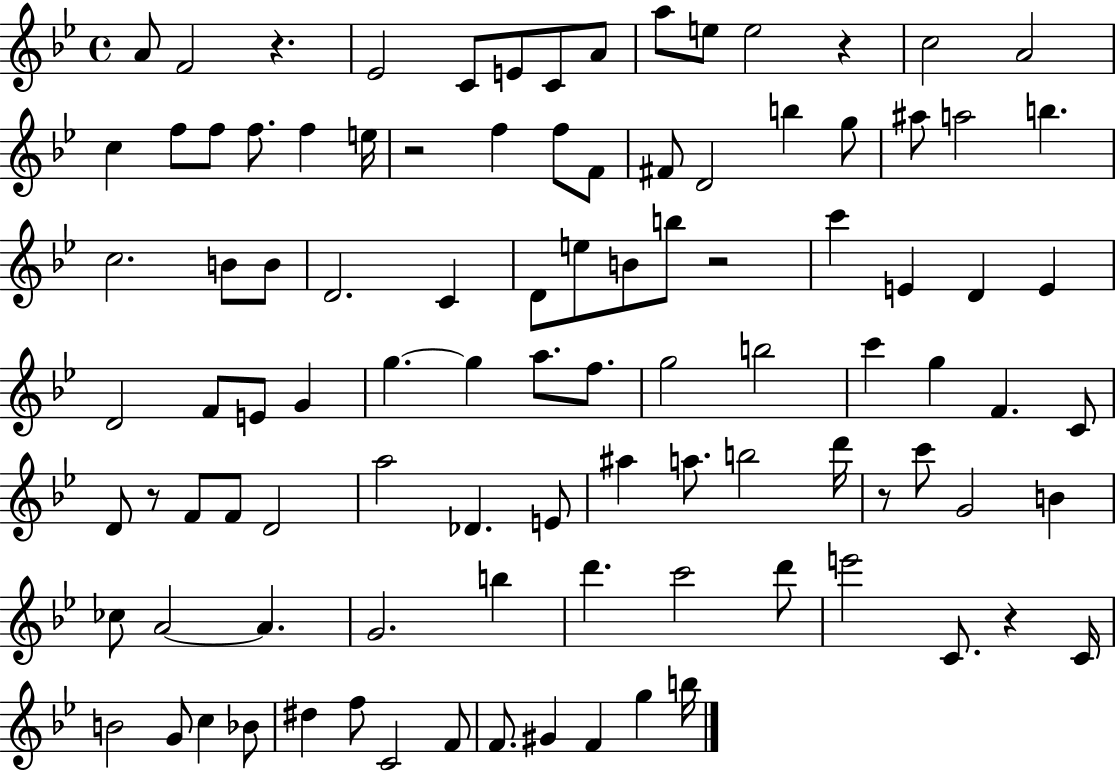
A4/e F4/h R/q. Eb4/h C4/e E4/e C4/e A4/e A5/e E5/e E5/h R/q C5/h A4/h C5/q F5/e F5/e F5/e. F5/q E5/s R/h F5/q F5/e F4/e F#4/e D4/h B5/q G5/e A#5/e A5/h B5/q. C5/h. B4/e B4/e D4/h. C4/q D4/e E5/e B4/e B5/e R/h C6/q E4/q D4/q E4/q D4/h F4/e E4/e G4/q G5/q. G5/q A5/e. F5/e. G5/h B5/h C6/q G5/q F4/q. C4/e D4/e R/e F4/e F4/e D4/h A5/h Db4/q. E4/e A#5/q A5/e. B5/h D6/s R/e C6/e G4/h B4/q Cb5/e A4/h A4/q. G4/h. B5/q D6/q. C6/h D6/e E6/h C4/e. R/q C4/s B4/h G4/e C5/q Bb4/e D#5/q F5/e C4/h F4/e F4/e. G#4/q F4/q G5/q B5/s